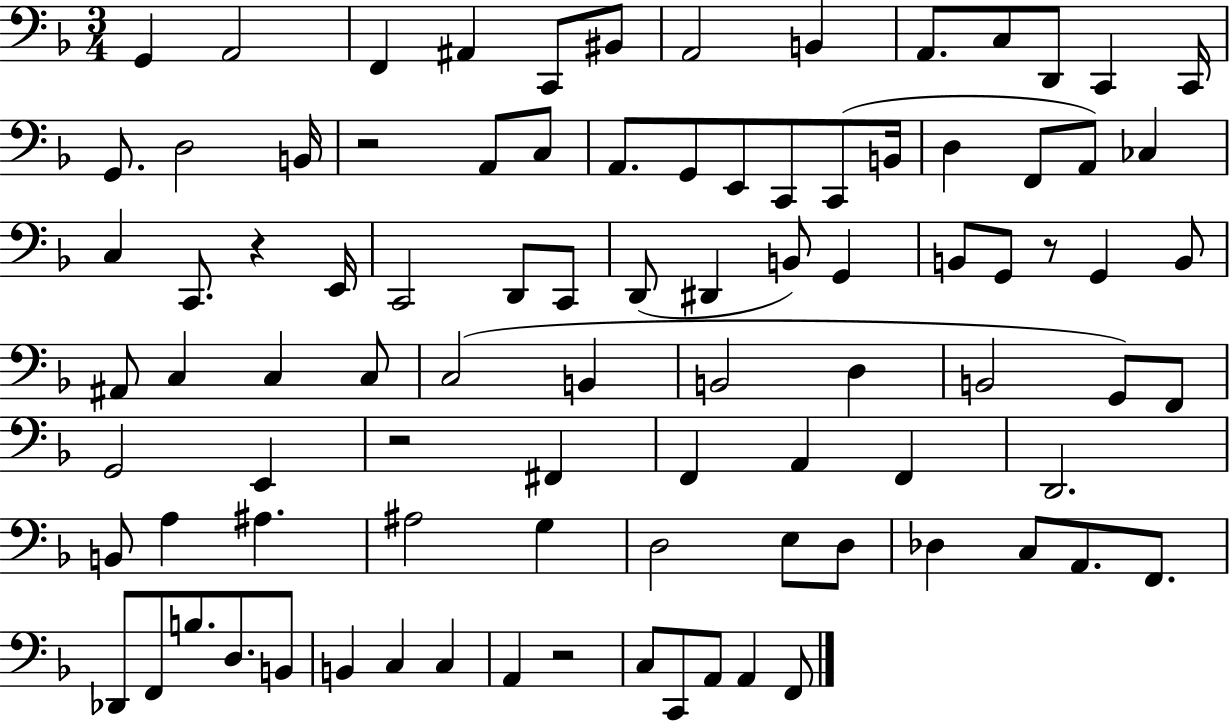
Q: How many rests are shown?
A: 5